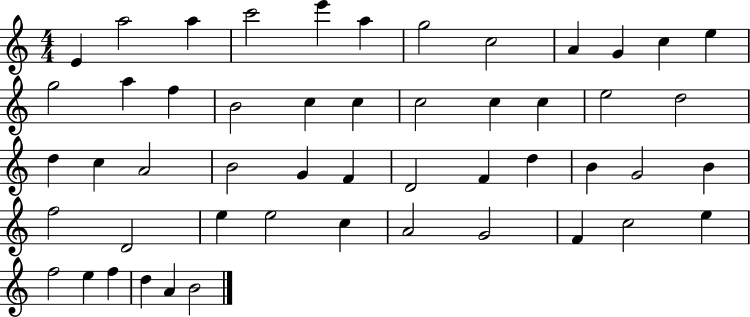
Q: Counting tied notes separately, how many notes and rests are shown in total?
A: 51